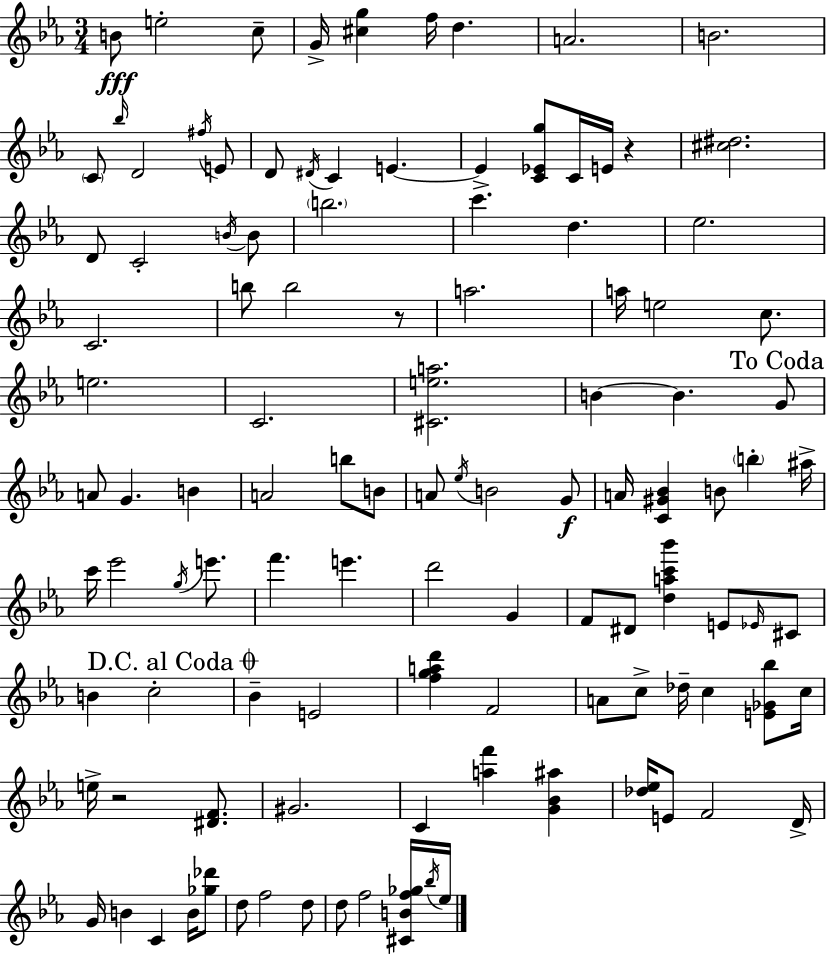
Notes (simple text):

B4/e E5/h C5/e G4/s [C#5,G5]/q F5/s D5/q. A4/h. B4/h. C4/e {Bb5/s} D4/h {F#5/s} E4/e D4/e {D#4/s} C4/q E4/q. E4/q [C4,Eb4,G5]/e C4/s E4/s R/q [C#5,D#5]/h. D4/e C4/h {B4/s} B4/e B5/h. C6/q. D5/q. Eb5/h. C4/h. B5/e B5/h R/e A5/h. A5/s E5/h C5/e. E5/h. C4/h. [C#4,E5,A5]/h. B4/q B4/q. G4/e A4/e G4/q. B4/q A4/h B5/e B4/e A4/e {Eb5/s} B4/h G4/e A4/s [C4,G#4,Bb4]/q B4/e B5/q A#5/s C6/s Eb6/h {G5/s} E6/e. F6/q. E6/q. D6/h G4/q F4/e D#4/e [D5,A5,C6,Bb6]/q E4/e {Eb4/s} C#4/e B4/q C5/h Bb4/q E4/h [F5,G5,A5,D6]/q F4/h A4/e C5/e Db5/s C5/q [E4,Gb4,Bb5]/e C5/s E5/s R/h [D#4,F4]/e. G#4/h. C4/q [A5,F6]/q [G4,Bb4,A#5]/q [Db5,Eb5]/s E4/e F4/h D4/s G4/s B4/q C4/q B4/s [Gb5,Db6]/e D5/e F5/h D5/e D5/e F5/h [C#4,B4,F5,Gb5]/s {Bb5/s} Eb5/s